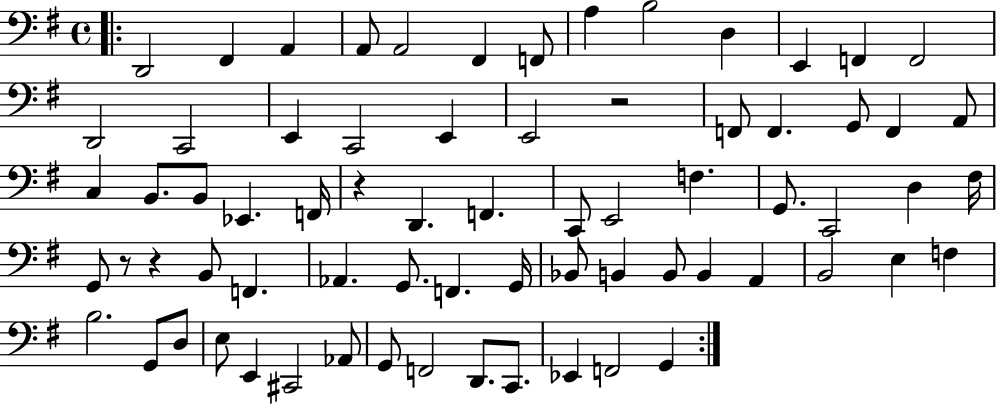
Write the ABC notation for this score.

X:1
T:
M:C
L:1/8
K:G clef=bass
|: D,,4 F,,2 A,,2 | A,, A,,4 F,,2 =F,, | A,2 B,4 D,2 | E,,2 =F,,2 =F,,4 |
D,,4 C,,4 | E,,2 C,,4 E,,2 | E,,4 z4 | =F,, =F,,3 G,, =F,,2 A,, |
C,2 B,,3/2 B,, _E,,3 =F,,/2 | z2 D,,3 =F,,3 | C,, E,,4 =F,3 | G,,3/2 C,,4 D,2 F,/2 |
G,, z z2 B,, =F,,3 | _A,,3 G,,3/2 =F,,3 G,,/2 | _B,, =B,,2 =B,, =B,,2 A,,2 | B,,4 E,2 =F,2 |
B,6 G,, D, | E, E,,2 ^C,,4 _A,, | G,, =F,,4 D,,3/2 C,,3/2 | _E,,2 =F,,4 G,,2 :|